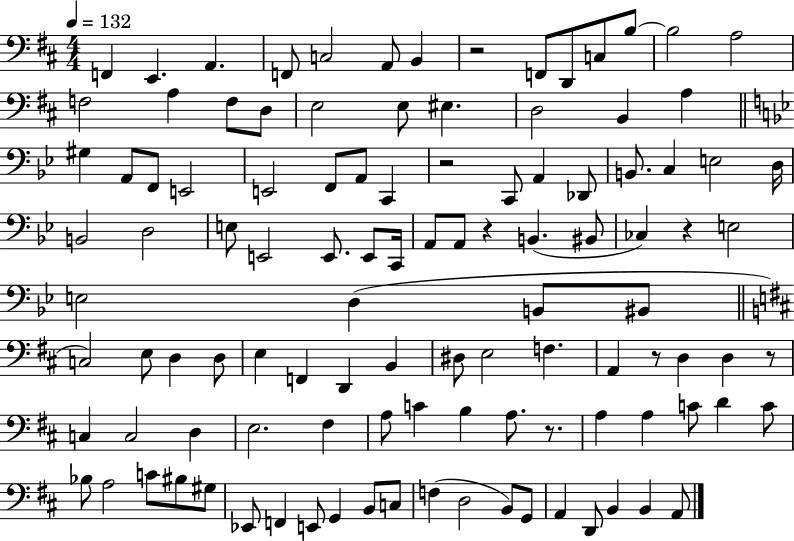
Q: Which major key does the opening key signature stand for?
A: D major